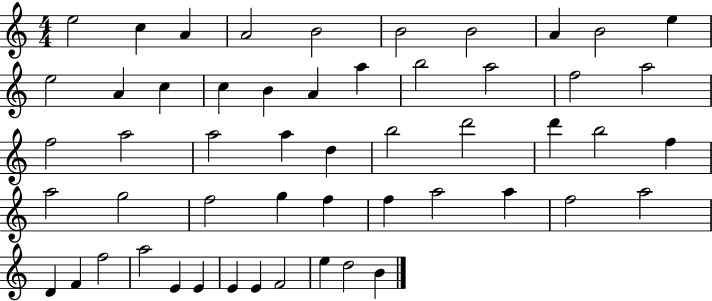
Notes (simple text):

E5/h C5/q A4/q A4/h B4/h B4/h B4/h A4/q B4/h E5/q E5/h A4/q C5/q C5/q B4/q A4/q A5/q B5/h A5/h F5/h A5/h F5/h A5/h A5/h A5/q D5/q B5/h D6/h D6/q B5/h F5/q A5/h G5/h F5/h G5/q F5/q F5/q A5/h A5/q F5/h A5/h D4/q F4/q F5/h A5/h E4/q E4/q E4/q E4/q F4/h E5/q D5/h B4/q